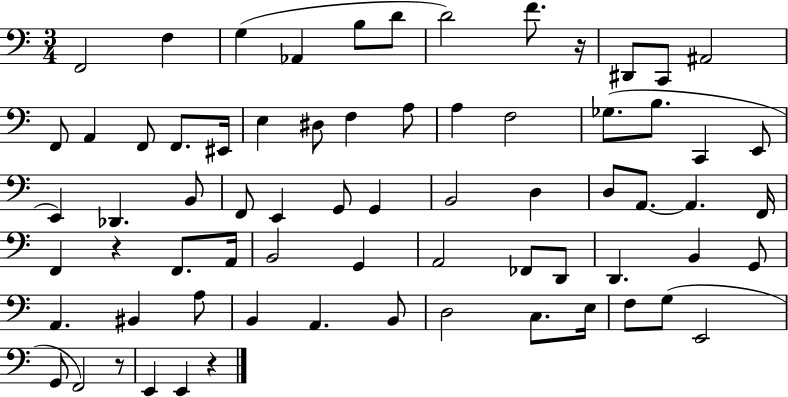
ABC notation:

X:1
T:
M:3/4
L:1/8
K:C clef=bass
F,,4 F,2 | (G,2 _A,,2 B, D | D4) F3/2 z/2 | ^D,, C,, ^A,,4 |
F,, A,,2 F,, F,,3/2 ^E,,/2 | E,2 ^D, F,2 A, | A,2 F,4 | (_G,3/2 B,3/2 C,,2 E,, |
E,,2) _D,,3 B,, | F,, E,,2 G,, G,,2 | B,,4 D,2 | D, A,,3/2- A,,3 F,,/2 |
F,,2 z2 F,,3/2 A,,/2 | B,,4 G,,2 | A,,4 _F,, D,, | D,,3 B,,2 G,, |
A,,3 ^B,,2 A, | B,,2 A,,3 B,, | D,4 C,3/2 E,/2 | F, (G, E,,4 |
G,, F,,4) z | E,,2 E,,2 z2 |]